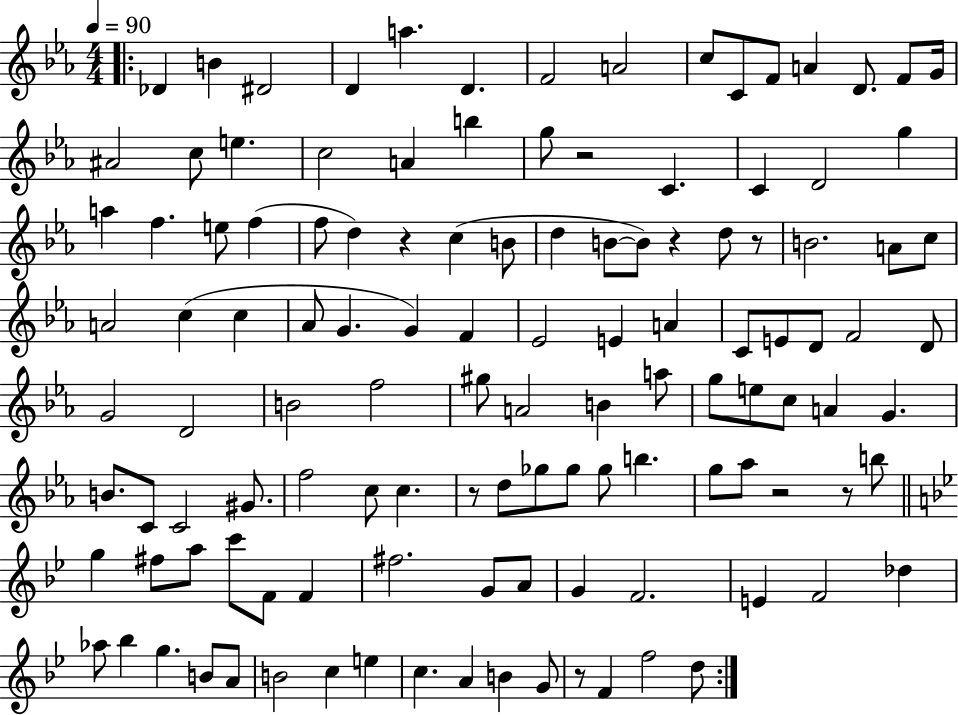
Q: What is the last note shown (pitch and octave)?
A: D5